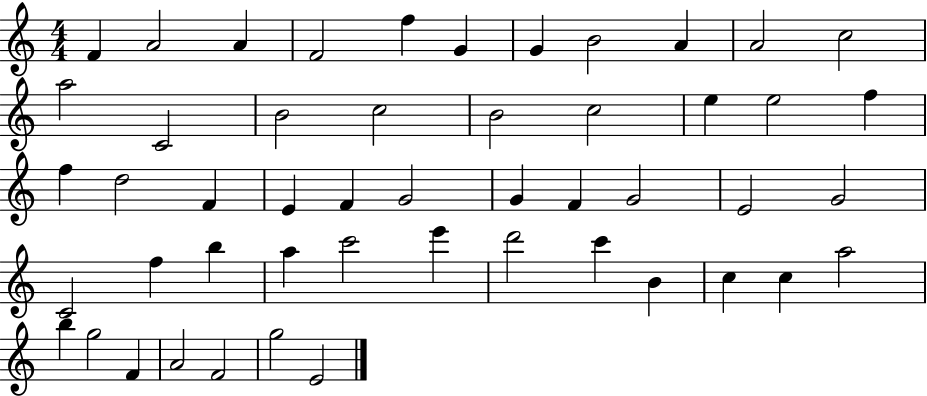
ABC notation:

X:1
T:
M:4/4
L:1/8
K:C
F2 A4 A2 | F4 f2 G2 | G2 B4 A2 | A4 c4 |
a4 C4 | B4 c4 | B4 c4 | e2 e4 f2 |
f2 d4 F2 | E2 F2 G4 | G2 F2 G4 | E4 G4 |
C4 f2 b2 | a2 c'4 e'2 | d'4 c'2 B2 | c2 c2 a4 |
b2 g4 F2 | A4 F4 | g4 E4 |]